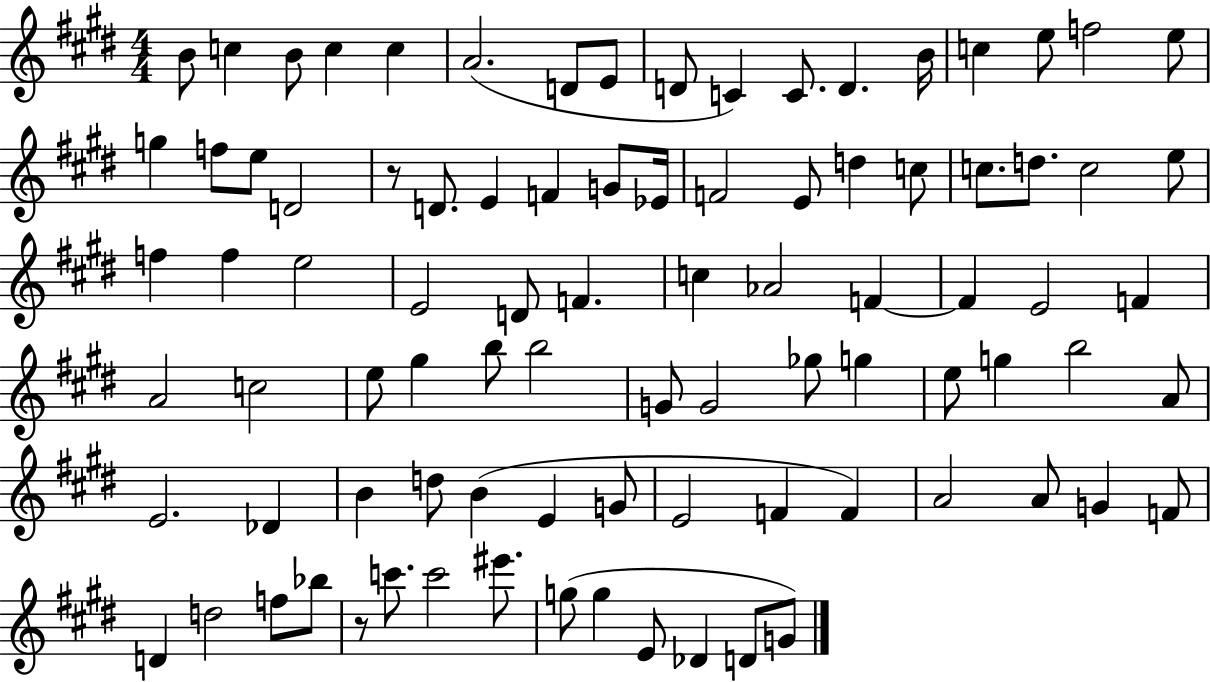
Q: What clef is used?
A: treble